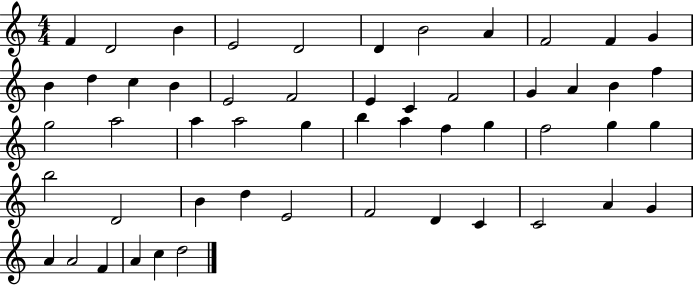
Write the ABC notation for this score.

X:1
T:
M:4/4
L:1/8
K:C
F2 D4 B2 | E4 D4 | D2 B4 A2 | F4 F2 G2 |
B2 d2 c2 B2 | E4 F4 | E2 C2 F4 | G2 A2 B2 f2 |
g4 a4 | a2 a4 g2 | b2 a2 f2 g2 | f4 g2 g2 |
b4 D4 | B2 d2 E4 | F4 D2 C2 | C4 A2 G2 |
A2 A4 F2 | A2 c2 d4 |]